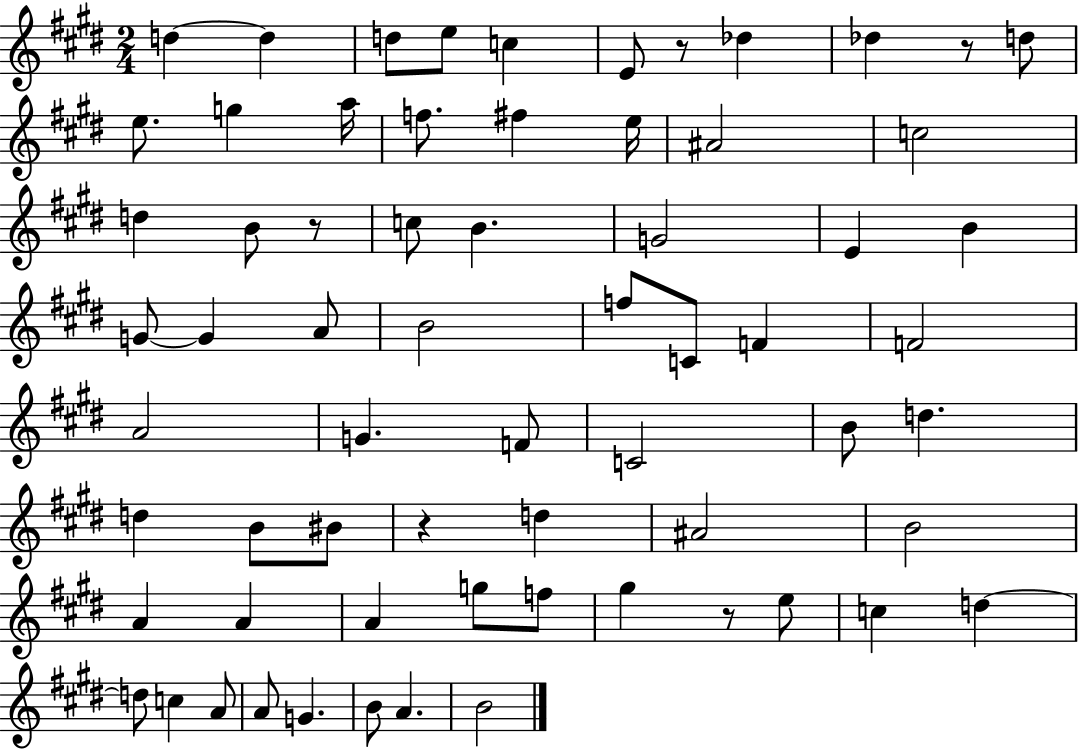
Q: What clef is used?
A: treble